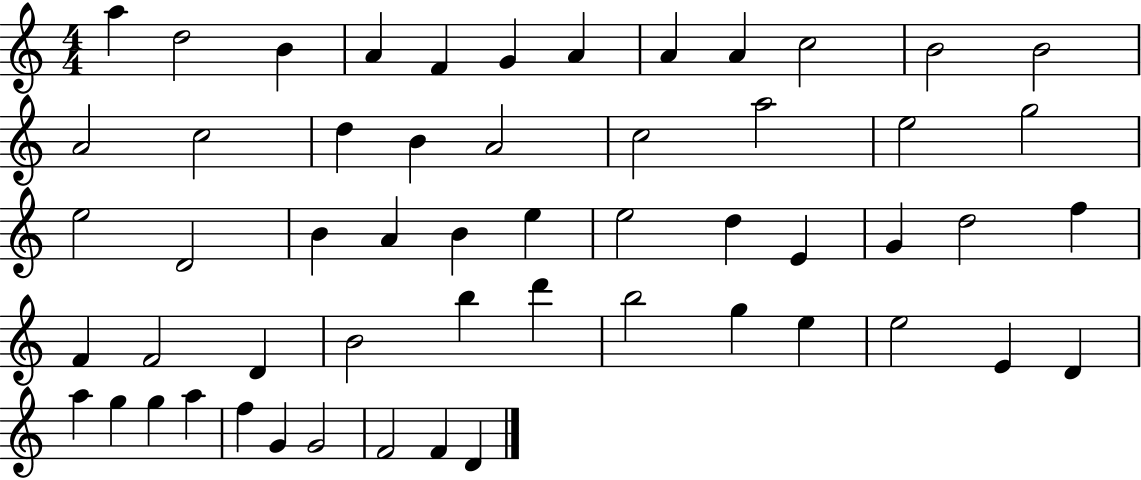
{
  \clef treble
  \numericTimeSignature
  \time 4/4
  \key c \major
  a''4 d''2 b'4 | a'4 f'4 g'4 a'4 | a'4 a'4 c''2 | b'2 b'2 | \break a'2 c''2 | d''4 b'4 a'2 | c''2 a''2 | e''2 g''2 | \break e''2 d'2 | b'4 a'4 b'4 e''4 | e''2 d''4 e'4 | g'4 d''2 f''4 | \break f'4 f'2 d'4 | b'2 b''4 d'''4 | b''2 g''4 e''4 | e''2 e'4 d'4 | \break a''4 g''4 g''4 a''4 | f''4 g'4 g'2 | f'2 f'4 d'4 | \bar "|."
}